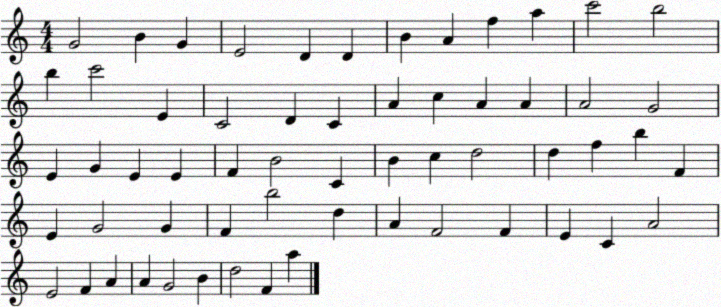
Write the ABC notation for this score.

X:1
T:
M:4/4
L:1/8
K:C
G4 B2 G2 | E4 D2 D2 | B2 A2 f2 a2 | c'4 b4 |
b2 c'4 E2 | C4 D2 C2 | A2 c2 A2 A2 | A4 G4 |
E2 G2 E2 E2 | F2 B4 C2 | B2 c2 d4 | d2 f2 b2 F2 |
E2 G4 G2 | F2 b4 d2 | A2 F4 F2 | E2 C2 A4 |
E4 F2 A2 | A2 G4 B2 | d4 F2 a2 |]